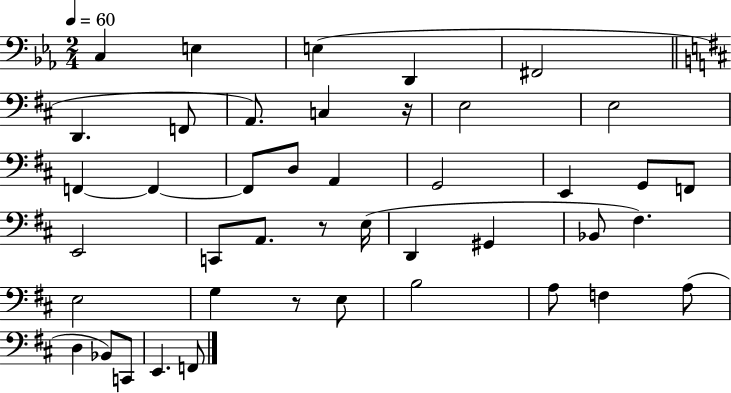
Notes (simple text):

C3/q E3/q E3/q D2/q F#2/h D2/q. F2/e A2/e. C3/q R/s E3/h E3/h F2/q F2/q F2/e D3/e A2/q G2/h E2/q G2/e F2/e E2/h C2/e A2/e. R/e E3/s D2/q G#2/q Bb2/e F#3/q. E3/h G3/q R/e E3/e B3/h A3/e F3/q A3/e D3/q Bb2/e C2/e E2/q. F2/e